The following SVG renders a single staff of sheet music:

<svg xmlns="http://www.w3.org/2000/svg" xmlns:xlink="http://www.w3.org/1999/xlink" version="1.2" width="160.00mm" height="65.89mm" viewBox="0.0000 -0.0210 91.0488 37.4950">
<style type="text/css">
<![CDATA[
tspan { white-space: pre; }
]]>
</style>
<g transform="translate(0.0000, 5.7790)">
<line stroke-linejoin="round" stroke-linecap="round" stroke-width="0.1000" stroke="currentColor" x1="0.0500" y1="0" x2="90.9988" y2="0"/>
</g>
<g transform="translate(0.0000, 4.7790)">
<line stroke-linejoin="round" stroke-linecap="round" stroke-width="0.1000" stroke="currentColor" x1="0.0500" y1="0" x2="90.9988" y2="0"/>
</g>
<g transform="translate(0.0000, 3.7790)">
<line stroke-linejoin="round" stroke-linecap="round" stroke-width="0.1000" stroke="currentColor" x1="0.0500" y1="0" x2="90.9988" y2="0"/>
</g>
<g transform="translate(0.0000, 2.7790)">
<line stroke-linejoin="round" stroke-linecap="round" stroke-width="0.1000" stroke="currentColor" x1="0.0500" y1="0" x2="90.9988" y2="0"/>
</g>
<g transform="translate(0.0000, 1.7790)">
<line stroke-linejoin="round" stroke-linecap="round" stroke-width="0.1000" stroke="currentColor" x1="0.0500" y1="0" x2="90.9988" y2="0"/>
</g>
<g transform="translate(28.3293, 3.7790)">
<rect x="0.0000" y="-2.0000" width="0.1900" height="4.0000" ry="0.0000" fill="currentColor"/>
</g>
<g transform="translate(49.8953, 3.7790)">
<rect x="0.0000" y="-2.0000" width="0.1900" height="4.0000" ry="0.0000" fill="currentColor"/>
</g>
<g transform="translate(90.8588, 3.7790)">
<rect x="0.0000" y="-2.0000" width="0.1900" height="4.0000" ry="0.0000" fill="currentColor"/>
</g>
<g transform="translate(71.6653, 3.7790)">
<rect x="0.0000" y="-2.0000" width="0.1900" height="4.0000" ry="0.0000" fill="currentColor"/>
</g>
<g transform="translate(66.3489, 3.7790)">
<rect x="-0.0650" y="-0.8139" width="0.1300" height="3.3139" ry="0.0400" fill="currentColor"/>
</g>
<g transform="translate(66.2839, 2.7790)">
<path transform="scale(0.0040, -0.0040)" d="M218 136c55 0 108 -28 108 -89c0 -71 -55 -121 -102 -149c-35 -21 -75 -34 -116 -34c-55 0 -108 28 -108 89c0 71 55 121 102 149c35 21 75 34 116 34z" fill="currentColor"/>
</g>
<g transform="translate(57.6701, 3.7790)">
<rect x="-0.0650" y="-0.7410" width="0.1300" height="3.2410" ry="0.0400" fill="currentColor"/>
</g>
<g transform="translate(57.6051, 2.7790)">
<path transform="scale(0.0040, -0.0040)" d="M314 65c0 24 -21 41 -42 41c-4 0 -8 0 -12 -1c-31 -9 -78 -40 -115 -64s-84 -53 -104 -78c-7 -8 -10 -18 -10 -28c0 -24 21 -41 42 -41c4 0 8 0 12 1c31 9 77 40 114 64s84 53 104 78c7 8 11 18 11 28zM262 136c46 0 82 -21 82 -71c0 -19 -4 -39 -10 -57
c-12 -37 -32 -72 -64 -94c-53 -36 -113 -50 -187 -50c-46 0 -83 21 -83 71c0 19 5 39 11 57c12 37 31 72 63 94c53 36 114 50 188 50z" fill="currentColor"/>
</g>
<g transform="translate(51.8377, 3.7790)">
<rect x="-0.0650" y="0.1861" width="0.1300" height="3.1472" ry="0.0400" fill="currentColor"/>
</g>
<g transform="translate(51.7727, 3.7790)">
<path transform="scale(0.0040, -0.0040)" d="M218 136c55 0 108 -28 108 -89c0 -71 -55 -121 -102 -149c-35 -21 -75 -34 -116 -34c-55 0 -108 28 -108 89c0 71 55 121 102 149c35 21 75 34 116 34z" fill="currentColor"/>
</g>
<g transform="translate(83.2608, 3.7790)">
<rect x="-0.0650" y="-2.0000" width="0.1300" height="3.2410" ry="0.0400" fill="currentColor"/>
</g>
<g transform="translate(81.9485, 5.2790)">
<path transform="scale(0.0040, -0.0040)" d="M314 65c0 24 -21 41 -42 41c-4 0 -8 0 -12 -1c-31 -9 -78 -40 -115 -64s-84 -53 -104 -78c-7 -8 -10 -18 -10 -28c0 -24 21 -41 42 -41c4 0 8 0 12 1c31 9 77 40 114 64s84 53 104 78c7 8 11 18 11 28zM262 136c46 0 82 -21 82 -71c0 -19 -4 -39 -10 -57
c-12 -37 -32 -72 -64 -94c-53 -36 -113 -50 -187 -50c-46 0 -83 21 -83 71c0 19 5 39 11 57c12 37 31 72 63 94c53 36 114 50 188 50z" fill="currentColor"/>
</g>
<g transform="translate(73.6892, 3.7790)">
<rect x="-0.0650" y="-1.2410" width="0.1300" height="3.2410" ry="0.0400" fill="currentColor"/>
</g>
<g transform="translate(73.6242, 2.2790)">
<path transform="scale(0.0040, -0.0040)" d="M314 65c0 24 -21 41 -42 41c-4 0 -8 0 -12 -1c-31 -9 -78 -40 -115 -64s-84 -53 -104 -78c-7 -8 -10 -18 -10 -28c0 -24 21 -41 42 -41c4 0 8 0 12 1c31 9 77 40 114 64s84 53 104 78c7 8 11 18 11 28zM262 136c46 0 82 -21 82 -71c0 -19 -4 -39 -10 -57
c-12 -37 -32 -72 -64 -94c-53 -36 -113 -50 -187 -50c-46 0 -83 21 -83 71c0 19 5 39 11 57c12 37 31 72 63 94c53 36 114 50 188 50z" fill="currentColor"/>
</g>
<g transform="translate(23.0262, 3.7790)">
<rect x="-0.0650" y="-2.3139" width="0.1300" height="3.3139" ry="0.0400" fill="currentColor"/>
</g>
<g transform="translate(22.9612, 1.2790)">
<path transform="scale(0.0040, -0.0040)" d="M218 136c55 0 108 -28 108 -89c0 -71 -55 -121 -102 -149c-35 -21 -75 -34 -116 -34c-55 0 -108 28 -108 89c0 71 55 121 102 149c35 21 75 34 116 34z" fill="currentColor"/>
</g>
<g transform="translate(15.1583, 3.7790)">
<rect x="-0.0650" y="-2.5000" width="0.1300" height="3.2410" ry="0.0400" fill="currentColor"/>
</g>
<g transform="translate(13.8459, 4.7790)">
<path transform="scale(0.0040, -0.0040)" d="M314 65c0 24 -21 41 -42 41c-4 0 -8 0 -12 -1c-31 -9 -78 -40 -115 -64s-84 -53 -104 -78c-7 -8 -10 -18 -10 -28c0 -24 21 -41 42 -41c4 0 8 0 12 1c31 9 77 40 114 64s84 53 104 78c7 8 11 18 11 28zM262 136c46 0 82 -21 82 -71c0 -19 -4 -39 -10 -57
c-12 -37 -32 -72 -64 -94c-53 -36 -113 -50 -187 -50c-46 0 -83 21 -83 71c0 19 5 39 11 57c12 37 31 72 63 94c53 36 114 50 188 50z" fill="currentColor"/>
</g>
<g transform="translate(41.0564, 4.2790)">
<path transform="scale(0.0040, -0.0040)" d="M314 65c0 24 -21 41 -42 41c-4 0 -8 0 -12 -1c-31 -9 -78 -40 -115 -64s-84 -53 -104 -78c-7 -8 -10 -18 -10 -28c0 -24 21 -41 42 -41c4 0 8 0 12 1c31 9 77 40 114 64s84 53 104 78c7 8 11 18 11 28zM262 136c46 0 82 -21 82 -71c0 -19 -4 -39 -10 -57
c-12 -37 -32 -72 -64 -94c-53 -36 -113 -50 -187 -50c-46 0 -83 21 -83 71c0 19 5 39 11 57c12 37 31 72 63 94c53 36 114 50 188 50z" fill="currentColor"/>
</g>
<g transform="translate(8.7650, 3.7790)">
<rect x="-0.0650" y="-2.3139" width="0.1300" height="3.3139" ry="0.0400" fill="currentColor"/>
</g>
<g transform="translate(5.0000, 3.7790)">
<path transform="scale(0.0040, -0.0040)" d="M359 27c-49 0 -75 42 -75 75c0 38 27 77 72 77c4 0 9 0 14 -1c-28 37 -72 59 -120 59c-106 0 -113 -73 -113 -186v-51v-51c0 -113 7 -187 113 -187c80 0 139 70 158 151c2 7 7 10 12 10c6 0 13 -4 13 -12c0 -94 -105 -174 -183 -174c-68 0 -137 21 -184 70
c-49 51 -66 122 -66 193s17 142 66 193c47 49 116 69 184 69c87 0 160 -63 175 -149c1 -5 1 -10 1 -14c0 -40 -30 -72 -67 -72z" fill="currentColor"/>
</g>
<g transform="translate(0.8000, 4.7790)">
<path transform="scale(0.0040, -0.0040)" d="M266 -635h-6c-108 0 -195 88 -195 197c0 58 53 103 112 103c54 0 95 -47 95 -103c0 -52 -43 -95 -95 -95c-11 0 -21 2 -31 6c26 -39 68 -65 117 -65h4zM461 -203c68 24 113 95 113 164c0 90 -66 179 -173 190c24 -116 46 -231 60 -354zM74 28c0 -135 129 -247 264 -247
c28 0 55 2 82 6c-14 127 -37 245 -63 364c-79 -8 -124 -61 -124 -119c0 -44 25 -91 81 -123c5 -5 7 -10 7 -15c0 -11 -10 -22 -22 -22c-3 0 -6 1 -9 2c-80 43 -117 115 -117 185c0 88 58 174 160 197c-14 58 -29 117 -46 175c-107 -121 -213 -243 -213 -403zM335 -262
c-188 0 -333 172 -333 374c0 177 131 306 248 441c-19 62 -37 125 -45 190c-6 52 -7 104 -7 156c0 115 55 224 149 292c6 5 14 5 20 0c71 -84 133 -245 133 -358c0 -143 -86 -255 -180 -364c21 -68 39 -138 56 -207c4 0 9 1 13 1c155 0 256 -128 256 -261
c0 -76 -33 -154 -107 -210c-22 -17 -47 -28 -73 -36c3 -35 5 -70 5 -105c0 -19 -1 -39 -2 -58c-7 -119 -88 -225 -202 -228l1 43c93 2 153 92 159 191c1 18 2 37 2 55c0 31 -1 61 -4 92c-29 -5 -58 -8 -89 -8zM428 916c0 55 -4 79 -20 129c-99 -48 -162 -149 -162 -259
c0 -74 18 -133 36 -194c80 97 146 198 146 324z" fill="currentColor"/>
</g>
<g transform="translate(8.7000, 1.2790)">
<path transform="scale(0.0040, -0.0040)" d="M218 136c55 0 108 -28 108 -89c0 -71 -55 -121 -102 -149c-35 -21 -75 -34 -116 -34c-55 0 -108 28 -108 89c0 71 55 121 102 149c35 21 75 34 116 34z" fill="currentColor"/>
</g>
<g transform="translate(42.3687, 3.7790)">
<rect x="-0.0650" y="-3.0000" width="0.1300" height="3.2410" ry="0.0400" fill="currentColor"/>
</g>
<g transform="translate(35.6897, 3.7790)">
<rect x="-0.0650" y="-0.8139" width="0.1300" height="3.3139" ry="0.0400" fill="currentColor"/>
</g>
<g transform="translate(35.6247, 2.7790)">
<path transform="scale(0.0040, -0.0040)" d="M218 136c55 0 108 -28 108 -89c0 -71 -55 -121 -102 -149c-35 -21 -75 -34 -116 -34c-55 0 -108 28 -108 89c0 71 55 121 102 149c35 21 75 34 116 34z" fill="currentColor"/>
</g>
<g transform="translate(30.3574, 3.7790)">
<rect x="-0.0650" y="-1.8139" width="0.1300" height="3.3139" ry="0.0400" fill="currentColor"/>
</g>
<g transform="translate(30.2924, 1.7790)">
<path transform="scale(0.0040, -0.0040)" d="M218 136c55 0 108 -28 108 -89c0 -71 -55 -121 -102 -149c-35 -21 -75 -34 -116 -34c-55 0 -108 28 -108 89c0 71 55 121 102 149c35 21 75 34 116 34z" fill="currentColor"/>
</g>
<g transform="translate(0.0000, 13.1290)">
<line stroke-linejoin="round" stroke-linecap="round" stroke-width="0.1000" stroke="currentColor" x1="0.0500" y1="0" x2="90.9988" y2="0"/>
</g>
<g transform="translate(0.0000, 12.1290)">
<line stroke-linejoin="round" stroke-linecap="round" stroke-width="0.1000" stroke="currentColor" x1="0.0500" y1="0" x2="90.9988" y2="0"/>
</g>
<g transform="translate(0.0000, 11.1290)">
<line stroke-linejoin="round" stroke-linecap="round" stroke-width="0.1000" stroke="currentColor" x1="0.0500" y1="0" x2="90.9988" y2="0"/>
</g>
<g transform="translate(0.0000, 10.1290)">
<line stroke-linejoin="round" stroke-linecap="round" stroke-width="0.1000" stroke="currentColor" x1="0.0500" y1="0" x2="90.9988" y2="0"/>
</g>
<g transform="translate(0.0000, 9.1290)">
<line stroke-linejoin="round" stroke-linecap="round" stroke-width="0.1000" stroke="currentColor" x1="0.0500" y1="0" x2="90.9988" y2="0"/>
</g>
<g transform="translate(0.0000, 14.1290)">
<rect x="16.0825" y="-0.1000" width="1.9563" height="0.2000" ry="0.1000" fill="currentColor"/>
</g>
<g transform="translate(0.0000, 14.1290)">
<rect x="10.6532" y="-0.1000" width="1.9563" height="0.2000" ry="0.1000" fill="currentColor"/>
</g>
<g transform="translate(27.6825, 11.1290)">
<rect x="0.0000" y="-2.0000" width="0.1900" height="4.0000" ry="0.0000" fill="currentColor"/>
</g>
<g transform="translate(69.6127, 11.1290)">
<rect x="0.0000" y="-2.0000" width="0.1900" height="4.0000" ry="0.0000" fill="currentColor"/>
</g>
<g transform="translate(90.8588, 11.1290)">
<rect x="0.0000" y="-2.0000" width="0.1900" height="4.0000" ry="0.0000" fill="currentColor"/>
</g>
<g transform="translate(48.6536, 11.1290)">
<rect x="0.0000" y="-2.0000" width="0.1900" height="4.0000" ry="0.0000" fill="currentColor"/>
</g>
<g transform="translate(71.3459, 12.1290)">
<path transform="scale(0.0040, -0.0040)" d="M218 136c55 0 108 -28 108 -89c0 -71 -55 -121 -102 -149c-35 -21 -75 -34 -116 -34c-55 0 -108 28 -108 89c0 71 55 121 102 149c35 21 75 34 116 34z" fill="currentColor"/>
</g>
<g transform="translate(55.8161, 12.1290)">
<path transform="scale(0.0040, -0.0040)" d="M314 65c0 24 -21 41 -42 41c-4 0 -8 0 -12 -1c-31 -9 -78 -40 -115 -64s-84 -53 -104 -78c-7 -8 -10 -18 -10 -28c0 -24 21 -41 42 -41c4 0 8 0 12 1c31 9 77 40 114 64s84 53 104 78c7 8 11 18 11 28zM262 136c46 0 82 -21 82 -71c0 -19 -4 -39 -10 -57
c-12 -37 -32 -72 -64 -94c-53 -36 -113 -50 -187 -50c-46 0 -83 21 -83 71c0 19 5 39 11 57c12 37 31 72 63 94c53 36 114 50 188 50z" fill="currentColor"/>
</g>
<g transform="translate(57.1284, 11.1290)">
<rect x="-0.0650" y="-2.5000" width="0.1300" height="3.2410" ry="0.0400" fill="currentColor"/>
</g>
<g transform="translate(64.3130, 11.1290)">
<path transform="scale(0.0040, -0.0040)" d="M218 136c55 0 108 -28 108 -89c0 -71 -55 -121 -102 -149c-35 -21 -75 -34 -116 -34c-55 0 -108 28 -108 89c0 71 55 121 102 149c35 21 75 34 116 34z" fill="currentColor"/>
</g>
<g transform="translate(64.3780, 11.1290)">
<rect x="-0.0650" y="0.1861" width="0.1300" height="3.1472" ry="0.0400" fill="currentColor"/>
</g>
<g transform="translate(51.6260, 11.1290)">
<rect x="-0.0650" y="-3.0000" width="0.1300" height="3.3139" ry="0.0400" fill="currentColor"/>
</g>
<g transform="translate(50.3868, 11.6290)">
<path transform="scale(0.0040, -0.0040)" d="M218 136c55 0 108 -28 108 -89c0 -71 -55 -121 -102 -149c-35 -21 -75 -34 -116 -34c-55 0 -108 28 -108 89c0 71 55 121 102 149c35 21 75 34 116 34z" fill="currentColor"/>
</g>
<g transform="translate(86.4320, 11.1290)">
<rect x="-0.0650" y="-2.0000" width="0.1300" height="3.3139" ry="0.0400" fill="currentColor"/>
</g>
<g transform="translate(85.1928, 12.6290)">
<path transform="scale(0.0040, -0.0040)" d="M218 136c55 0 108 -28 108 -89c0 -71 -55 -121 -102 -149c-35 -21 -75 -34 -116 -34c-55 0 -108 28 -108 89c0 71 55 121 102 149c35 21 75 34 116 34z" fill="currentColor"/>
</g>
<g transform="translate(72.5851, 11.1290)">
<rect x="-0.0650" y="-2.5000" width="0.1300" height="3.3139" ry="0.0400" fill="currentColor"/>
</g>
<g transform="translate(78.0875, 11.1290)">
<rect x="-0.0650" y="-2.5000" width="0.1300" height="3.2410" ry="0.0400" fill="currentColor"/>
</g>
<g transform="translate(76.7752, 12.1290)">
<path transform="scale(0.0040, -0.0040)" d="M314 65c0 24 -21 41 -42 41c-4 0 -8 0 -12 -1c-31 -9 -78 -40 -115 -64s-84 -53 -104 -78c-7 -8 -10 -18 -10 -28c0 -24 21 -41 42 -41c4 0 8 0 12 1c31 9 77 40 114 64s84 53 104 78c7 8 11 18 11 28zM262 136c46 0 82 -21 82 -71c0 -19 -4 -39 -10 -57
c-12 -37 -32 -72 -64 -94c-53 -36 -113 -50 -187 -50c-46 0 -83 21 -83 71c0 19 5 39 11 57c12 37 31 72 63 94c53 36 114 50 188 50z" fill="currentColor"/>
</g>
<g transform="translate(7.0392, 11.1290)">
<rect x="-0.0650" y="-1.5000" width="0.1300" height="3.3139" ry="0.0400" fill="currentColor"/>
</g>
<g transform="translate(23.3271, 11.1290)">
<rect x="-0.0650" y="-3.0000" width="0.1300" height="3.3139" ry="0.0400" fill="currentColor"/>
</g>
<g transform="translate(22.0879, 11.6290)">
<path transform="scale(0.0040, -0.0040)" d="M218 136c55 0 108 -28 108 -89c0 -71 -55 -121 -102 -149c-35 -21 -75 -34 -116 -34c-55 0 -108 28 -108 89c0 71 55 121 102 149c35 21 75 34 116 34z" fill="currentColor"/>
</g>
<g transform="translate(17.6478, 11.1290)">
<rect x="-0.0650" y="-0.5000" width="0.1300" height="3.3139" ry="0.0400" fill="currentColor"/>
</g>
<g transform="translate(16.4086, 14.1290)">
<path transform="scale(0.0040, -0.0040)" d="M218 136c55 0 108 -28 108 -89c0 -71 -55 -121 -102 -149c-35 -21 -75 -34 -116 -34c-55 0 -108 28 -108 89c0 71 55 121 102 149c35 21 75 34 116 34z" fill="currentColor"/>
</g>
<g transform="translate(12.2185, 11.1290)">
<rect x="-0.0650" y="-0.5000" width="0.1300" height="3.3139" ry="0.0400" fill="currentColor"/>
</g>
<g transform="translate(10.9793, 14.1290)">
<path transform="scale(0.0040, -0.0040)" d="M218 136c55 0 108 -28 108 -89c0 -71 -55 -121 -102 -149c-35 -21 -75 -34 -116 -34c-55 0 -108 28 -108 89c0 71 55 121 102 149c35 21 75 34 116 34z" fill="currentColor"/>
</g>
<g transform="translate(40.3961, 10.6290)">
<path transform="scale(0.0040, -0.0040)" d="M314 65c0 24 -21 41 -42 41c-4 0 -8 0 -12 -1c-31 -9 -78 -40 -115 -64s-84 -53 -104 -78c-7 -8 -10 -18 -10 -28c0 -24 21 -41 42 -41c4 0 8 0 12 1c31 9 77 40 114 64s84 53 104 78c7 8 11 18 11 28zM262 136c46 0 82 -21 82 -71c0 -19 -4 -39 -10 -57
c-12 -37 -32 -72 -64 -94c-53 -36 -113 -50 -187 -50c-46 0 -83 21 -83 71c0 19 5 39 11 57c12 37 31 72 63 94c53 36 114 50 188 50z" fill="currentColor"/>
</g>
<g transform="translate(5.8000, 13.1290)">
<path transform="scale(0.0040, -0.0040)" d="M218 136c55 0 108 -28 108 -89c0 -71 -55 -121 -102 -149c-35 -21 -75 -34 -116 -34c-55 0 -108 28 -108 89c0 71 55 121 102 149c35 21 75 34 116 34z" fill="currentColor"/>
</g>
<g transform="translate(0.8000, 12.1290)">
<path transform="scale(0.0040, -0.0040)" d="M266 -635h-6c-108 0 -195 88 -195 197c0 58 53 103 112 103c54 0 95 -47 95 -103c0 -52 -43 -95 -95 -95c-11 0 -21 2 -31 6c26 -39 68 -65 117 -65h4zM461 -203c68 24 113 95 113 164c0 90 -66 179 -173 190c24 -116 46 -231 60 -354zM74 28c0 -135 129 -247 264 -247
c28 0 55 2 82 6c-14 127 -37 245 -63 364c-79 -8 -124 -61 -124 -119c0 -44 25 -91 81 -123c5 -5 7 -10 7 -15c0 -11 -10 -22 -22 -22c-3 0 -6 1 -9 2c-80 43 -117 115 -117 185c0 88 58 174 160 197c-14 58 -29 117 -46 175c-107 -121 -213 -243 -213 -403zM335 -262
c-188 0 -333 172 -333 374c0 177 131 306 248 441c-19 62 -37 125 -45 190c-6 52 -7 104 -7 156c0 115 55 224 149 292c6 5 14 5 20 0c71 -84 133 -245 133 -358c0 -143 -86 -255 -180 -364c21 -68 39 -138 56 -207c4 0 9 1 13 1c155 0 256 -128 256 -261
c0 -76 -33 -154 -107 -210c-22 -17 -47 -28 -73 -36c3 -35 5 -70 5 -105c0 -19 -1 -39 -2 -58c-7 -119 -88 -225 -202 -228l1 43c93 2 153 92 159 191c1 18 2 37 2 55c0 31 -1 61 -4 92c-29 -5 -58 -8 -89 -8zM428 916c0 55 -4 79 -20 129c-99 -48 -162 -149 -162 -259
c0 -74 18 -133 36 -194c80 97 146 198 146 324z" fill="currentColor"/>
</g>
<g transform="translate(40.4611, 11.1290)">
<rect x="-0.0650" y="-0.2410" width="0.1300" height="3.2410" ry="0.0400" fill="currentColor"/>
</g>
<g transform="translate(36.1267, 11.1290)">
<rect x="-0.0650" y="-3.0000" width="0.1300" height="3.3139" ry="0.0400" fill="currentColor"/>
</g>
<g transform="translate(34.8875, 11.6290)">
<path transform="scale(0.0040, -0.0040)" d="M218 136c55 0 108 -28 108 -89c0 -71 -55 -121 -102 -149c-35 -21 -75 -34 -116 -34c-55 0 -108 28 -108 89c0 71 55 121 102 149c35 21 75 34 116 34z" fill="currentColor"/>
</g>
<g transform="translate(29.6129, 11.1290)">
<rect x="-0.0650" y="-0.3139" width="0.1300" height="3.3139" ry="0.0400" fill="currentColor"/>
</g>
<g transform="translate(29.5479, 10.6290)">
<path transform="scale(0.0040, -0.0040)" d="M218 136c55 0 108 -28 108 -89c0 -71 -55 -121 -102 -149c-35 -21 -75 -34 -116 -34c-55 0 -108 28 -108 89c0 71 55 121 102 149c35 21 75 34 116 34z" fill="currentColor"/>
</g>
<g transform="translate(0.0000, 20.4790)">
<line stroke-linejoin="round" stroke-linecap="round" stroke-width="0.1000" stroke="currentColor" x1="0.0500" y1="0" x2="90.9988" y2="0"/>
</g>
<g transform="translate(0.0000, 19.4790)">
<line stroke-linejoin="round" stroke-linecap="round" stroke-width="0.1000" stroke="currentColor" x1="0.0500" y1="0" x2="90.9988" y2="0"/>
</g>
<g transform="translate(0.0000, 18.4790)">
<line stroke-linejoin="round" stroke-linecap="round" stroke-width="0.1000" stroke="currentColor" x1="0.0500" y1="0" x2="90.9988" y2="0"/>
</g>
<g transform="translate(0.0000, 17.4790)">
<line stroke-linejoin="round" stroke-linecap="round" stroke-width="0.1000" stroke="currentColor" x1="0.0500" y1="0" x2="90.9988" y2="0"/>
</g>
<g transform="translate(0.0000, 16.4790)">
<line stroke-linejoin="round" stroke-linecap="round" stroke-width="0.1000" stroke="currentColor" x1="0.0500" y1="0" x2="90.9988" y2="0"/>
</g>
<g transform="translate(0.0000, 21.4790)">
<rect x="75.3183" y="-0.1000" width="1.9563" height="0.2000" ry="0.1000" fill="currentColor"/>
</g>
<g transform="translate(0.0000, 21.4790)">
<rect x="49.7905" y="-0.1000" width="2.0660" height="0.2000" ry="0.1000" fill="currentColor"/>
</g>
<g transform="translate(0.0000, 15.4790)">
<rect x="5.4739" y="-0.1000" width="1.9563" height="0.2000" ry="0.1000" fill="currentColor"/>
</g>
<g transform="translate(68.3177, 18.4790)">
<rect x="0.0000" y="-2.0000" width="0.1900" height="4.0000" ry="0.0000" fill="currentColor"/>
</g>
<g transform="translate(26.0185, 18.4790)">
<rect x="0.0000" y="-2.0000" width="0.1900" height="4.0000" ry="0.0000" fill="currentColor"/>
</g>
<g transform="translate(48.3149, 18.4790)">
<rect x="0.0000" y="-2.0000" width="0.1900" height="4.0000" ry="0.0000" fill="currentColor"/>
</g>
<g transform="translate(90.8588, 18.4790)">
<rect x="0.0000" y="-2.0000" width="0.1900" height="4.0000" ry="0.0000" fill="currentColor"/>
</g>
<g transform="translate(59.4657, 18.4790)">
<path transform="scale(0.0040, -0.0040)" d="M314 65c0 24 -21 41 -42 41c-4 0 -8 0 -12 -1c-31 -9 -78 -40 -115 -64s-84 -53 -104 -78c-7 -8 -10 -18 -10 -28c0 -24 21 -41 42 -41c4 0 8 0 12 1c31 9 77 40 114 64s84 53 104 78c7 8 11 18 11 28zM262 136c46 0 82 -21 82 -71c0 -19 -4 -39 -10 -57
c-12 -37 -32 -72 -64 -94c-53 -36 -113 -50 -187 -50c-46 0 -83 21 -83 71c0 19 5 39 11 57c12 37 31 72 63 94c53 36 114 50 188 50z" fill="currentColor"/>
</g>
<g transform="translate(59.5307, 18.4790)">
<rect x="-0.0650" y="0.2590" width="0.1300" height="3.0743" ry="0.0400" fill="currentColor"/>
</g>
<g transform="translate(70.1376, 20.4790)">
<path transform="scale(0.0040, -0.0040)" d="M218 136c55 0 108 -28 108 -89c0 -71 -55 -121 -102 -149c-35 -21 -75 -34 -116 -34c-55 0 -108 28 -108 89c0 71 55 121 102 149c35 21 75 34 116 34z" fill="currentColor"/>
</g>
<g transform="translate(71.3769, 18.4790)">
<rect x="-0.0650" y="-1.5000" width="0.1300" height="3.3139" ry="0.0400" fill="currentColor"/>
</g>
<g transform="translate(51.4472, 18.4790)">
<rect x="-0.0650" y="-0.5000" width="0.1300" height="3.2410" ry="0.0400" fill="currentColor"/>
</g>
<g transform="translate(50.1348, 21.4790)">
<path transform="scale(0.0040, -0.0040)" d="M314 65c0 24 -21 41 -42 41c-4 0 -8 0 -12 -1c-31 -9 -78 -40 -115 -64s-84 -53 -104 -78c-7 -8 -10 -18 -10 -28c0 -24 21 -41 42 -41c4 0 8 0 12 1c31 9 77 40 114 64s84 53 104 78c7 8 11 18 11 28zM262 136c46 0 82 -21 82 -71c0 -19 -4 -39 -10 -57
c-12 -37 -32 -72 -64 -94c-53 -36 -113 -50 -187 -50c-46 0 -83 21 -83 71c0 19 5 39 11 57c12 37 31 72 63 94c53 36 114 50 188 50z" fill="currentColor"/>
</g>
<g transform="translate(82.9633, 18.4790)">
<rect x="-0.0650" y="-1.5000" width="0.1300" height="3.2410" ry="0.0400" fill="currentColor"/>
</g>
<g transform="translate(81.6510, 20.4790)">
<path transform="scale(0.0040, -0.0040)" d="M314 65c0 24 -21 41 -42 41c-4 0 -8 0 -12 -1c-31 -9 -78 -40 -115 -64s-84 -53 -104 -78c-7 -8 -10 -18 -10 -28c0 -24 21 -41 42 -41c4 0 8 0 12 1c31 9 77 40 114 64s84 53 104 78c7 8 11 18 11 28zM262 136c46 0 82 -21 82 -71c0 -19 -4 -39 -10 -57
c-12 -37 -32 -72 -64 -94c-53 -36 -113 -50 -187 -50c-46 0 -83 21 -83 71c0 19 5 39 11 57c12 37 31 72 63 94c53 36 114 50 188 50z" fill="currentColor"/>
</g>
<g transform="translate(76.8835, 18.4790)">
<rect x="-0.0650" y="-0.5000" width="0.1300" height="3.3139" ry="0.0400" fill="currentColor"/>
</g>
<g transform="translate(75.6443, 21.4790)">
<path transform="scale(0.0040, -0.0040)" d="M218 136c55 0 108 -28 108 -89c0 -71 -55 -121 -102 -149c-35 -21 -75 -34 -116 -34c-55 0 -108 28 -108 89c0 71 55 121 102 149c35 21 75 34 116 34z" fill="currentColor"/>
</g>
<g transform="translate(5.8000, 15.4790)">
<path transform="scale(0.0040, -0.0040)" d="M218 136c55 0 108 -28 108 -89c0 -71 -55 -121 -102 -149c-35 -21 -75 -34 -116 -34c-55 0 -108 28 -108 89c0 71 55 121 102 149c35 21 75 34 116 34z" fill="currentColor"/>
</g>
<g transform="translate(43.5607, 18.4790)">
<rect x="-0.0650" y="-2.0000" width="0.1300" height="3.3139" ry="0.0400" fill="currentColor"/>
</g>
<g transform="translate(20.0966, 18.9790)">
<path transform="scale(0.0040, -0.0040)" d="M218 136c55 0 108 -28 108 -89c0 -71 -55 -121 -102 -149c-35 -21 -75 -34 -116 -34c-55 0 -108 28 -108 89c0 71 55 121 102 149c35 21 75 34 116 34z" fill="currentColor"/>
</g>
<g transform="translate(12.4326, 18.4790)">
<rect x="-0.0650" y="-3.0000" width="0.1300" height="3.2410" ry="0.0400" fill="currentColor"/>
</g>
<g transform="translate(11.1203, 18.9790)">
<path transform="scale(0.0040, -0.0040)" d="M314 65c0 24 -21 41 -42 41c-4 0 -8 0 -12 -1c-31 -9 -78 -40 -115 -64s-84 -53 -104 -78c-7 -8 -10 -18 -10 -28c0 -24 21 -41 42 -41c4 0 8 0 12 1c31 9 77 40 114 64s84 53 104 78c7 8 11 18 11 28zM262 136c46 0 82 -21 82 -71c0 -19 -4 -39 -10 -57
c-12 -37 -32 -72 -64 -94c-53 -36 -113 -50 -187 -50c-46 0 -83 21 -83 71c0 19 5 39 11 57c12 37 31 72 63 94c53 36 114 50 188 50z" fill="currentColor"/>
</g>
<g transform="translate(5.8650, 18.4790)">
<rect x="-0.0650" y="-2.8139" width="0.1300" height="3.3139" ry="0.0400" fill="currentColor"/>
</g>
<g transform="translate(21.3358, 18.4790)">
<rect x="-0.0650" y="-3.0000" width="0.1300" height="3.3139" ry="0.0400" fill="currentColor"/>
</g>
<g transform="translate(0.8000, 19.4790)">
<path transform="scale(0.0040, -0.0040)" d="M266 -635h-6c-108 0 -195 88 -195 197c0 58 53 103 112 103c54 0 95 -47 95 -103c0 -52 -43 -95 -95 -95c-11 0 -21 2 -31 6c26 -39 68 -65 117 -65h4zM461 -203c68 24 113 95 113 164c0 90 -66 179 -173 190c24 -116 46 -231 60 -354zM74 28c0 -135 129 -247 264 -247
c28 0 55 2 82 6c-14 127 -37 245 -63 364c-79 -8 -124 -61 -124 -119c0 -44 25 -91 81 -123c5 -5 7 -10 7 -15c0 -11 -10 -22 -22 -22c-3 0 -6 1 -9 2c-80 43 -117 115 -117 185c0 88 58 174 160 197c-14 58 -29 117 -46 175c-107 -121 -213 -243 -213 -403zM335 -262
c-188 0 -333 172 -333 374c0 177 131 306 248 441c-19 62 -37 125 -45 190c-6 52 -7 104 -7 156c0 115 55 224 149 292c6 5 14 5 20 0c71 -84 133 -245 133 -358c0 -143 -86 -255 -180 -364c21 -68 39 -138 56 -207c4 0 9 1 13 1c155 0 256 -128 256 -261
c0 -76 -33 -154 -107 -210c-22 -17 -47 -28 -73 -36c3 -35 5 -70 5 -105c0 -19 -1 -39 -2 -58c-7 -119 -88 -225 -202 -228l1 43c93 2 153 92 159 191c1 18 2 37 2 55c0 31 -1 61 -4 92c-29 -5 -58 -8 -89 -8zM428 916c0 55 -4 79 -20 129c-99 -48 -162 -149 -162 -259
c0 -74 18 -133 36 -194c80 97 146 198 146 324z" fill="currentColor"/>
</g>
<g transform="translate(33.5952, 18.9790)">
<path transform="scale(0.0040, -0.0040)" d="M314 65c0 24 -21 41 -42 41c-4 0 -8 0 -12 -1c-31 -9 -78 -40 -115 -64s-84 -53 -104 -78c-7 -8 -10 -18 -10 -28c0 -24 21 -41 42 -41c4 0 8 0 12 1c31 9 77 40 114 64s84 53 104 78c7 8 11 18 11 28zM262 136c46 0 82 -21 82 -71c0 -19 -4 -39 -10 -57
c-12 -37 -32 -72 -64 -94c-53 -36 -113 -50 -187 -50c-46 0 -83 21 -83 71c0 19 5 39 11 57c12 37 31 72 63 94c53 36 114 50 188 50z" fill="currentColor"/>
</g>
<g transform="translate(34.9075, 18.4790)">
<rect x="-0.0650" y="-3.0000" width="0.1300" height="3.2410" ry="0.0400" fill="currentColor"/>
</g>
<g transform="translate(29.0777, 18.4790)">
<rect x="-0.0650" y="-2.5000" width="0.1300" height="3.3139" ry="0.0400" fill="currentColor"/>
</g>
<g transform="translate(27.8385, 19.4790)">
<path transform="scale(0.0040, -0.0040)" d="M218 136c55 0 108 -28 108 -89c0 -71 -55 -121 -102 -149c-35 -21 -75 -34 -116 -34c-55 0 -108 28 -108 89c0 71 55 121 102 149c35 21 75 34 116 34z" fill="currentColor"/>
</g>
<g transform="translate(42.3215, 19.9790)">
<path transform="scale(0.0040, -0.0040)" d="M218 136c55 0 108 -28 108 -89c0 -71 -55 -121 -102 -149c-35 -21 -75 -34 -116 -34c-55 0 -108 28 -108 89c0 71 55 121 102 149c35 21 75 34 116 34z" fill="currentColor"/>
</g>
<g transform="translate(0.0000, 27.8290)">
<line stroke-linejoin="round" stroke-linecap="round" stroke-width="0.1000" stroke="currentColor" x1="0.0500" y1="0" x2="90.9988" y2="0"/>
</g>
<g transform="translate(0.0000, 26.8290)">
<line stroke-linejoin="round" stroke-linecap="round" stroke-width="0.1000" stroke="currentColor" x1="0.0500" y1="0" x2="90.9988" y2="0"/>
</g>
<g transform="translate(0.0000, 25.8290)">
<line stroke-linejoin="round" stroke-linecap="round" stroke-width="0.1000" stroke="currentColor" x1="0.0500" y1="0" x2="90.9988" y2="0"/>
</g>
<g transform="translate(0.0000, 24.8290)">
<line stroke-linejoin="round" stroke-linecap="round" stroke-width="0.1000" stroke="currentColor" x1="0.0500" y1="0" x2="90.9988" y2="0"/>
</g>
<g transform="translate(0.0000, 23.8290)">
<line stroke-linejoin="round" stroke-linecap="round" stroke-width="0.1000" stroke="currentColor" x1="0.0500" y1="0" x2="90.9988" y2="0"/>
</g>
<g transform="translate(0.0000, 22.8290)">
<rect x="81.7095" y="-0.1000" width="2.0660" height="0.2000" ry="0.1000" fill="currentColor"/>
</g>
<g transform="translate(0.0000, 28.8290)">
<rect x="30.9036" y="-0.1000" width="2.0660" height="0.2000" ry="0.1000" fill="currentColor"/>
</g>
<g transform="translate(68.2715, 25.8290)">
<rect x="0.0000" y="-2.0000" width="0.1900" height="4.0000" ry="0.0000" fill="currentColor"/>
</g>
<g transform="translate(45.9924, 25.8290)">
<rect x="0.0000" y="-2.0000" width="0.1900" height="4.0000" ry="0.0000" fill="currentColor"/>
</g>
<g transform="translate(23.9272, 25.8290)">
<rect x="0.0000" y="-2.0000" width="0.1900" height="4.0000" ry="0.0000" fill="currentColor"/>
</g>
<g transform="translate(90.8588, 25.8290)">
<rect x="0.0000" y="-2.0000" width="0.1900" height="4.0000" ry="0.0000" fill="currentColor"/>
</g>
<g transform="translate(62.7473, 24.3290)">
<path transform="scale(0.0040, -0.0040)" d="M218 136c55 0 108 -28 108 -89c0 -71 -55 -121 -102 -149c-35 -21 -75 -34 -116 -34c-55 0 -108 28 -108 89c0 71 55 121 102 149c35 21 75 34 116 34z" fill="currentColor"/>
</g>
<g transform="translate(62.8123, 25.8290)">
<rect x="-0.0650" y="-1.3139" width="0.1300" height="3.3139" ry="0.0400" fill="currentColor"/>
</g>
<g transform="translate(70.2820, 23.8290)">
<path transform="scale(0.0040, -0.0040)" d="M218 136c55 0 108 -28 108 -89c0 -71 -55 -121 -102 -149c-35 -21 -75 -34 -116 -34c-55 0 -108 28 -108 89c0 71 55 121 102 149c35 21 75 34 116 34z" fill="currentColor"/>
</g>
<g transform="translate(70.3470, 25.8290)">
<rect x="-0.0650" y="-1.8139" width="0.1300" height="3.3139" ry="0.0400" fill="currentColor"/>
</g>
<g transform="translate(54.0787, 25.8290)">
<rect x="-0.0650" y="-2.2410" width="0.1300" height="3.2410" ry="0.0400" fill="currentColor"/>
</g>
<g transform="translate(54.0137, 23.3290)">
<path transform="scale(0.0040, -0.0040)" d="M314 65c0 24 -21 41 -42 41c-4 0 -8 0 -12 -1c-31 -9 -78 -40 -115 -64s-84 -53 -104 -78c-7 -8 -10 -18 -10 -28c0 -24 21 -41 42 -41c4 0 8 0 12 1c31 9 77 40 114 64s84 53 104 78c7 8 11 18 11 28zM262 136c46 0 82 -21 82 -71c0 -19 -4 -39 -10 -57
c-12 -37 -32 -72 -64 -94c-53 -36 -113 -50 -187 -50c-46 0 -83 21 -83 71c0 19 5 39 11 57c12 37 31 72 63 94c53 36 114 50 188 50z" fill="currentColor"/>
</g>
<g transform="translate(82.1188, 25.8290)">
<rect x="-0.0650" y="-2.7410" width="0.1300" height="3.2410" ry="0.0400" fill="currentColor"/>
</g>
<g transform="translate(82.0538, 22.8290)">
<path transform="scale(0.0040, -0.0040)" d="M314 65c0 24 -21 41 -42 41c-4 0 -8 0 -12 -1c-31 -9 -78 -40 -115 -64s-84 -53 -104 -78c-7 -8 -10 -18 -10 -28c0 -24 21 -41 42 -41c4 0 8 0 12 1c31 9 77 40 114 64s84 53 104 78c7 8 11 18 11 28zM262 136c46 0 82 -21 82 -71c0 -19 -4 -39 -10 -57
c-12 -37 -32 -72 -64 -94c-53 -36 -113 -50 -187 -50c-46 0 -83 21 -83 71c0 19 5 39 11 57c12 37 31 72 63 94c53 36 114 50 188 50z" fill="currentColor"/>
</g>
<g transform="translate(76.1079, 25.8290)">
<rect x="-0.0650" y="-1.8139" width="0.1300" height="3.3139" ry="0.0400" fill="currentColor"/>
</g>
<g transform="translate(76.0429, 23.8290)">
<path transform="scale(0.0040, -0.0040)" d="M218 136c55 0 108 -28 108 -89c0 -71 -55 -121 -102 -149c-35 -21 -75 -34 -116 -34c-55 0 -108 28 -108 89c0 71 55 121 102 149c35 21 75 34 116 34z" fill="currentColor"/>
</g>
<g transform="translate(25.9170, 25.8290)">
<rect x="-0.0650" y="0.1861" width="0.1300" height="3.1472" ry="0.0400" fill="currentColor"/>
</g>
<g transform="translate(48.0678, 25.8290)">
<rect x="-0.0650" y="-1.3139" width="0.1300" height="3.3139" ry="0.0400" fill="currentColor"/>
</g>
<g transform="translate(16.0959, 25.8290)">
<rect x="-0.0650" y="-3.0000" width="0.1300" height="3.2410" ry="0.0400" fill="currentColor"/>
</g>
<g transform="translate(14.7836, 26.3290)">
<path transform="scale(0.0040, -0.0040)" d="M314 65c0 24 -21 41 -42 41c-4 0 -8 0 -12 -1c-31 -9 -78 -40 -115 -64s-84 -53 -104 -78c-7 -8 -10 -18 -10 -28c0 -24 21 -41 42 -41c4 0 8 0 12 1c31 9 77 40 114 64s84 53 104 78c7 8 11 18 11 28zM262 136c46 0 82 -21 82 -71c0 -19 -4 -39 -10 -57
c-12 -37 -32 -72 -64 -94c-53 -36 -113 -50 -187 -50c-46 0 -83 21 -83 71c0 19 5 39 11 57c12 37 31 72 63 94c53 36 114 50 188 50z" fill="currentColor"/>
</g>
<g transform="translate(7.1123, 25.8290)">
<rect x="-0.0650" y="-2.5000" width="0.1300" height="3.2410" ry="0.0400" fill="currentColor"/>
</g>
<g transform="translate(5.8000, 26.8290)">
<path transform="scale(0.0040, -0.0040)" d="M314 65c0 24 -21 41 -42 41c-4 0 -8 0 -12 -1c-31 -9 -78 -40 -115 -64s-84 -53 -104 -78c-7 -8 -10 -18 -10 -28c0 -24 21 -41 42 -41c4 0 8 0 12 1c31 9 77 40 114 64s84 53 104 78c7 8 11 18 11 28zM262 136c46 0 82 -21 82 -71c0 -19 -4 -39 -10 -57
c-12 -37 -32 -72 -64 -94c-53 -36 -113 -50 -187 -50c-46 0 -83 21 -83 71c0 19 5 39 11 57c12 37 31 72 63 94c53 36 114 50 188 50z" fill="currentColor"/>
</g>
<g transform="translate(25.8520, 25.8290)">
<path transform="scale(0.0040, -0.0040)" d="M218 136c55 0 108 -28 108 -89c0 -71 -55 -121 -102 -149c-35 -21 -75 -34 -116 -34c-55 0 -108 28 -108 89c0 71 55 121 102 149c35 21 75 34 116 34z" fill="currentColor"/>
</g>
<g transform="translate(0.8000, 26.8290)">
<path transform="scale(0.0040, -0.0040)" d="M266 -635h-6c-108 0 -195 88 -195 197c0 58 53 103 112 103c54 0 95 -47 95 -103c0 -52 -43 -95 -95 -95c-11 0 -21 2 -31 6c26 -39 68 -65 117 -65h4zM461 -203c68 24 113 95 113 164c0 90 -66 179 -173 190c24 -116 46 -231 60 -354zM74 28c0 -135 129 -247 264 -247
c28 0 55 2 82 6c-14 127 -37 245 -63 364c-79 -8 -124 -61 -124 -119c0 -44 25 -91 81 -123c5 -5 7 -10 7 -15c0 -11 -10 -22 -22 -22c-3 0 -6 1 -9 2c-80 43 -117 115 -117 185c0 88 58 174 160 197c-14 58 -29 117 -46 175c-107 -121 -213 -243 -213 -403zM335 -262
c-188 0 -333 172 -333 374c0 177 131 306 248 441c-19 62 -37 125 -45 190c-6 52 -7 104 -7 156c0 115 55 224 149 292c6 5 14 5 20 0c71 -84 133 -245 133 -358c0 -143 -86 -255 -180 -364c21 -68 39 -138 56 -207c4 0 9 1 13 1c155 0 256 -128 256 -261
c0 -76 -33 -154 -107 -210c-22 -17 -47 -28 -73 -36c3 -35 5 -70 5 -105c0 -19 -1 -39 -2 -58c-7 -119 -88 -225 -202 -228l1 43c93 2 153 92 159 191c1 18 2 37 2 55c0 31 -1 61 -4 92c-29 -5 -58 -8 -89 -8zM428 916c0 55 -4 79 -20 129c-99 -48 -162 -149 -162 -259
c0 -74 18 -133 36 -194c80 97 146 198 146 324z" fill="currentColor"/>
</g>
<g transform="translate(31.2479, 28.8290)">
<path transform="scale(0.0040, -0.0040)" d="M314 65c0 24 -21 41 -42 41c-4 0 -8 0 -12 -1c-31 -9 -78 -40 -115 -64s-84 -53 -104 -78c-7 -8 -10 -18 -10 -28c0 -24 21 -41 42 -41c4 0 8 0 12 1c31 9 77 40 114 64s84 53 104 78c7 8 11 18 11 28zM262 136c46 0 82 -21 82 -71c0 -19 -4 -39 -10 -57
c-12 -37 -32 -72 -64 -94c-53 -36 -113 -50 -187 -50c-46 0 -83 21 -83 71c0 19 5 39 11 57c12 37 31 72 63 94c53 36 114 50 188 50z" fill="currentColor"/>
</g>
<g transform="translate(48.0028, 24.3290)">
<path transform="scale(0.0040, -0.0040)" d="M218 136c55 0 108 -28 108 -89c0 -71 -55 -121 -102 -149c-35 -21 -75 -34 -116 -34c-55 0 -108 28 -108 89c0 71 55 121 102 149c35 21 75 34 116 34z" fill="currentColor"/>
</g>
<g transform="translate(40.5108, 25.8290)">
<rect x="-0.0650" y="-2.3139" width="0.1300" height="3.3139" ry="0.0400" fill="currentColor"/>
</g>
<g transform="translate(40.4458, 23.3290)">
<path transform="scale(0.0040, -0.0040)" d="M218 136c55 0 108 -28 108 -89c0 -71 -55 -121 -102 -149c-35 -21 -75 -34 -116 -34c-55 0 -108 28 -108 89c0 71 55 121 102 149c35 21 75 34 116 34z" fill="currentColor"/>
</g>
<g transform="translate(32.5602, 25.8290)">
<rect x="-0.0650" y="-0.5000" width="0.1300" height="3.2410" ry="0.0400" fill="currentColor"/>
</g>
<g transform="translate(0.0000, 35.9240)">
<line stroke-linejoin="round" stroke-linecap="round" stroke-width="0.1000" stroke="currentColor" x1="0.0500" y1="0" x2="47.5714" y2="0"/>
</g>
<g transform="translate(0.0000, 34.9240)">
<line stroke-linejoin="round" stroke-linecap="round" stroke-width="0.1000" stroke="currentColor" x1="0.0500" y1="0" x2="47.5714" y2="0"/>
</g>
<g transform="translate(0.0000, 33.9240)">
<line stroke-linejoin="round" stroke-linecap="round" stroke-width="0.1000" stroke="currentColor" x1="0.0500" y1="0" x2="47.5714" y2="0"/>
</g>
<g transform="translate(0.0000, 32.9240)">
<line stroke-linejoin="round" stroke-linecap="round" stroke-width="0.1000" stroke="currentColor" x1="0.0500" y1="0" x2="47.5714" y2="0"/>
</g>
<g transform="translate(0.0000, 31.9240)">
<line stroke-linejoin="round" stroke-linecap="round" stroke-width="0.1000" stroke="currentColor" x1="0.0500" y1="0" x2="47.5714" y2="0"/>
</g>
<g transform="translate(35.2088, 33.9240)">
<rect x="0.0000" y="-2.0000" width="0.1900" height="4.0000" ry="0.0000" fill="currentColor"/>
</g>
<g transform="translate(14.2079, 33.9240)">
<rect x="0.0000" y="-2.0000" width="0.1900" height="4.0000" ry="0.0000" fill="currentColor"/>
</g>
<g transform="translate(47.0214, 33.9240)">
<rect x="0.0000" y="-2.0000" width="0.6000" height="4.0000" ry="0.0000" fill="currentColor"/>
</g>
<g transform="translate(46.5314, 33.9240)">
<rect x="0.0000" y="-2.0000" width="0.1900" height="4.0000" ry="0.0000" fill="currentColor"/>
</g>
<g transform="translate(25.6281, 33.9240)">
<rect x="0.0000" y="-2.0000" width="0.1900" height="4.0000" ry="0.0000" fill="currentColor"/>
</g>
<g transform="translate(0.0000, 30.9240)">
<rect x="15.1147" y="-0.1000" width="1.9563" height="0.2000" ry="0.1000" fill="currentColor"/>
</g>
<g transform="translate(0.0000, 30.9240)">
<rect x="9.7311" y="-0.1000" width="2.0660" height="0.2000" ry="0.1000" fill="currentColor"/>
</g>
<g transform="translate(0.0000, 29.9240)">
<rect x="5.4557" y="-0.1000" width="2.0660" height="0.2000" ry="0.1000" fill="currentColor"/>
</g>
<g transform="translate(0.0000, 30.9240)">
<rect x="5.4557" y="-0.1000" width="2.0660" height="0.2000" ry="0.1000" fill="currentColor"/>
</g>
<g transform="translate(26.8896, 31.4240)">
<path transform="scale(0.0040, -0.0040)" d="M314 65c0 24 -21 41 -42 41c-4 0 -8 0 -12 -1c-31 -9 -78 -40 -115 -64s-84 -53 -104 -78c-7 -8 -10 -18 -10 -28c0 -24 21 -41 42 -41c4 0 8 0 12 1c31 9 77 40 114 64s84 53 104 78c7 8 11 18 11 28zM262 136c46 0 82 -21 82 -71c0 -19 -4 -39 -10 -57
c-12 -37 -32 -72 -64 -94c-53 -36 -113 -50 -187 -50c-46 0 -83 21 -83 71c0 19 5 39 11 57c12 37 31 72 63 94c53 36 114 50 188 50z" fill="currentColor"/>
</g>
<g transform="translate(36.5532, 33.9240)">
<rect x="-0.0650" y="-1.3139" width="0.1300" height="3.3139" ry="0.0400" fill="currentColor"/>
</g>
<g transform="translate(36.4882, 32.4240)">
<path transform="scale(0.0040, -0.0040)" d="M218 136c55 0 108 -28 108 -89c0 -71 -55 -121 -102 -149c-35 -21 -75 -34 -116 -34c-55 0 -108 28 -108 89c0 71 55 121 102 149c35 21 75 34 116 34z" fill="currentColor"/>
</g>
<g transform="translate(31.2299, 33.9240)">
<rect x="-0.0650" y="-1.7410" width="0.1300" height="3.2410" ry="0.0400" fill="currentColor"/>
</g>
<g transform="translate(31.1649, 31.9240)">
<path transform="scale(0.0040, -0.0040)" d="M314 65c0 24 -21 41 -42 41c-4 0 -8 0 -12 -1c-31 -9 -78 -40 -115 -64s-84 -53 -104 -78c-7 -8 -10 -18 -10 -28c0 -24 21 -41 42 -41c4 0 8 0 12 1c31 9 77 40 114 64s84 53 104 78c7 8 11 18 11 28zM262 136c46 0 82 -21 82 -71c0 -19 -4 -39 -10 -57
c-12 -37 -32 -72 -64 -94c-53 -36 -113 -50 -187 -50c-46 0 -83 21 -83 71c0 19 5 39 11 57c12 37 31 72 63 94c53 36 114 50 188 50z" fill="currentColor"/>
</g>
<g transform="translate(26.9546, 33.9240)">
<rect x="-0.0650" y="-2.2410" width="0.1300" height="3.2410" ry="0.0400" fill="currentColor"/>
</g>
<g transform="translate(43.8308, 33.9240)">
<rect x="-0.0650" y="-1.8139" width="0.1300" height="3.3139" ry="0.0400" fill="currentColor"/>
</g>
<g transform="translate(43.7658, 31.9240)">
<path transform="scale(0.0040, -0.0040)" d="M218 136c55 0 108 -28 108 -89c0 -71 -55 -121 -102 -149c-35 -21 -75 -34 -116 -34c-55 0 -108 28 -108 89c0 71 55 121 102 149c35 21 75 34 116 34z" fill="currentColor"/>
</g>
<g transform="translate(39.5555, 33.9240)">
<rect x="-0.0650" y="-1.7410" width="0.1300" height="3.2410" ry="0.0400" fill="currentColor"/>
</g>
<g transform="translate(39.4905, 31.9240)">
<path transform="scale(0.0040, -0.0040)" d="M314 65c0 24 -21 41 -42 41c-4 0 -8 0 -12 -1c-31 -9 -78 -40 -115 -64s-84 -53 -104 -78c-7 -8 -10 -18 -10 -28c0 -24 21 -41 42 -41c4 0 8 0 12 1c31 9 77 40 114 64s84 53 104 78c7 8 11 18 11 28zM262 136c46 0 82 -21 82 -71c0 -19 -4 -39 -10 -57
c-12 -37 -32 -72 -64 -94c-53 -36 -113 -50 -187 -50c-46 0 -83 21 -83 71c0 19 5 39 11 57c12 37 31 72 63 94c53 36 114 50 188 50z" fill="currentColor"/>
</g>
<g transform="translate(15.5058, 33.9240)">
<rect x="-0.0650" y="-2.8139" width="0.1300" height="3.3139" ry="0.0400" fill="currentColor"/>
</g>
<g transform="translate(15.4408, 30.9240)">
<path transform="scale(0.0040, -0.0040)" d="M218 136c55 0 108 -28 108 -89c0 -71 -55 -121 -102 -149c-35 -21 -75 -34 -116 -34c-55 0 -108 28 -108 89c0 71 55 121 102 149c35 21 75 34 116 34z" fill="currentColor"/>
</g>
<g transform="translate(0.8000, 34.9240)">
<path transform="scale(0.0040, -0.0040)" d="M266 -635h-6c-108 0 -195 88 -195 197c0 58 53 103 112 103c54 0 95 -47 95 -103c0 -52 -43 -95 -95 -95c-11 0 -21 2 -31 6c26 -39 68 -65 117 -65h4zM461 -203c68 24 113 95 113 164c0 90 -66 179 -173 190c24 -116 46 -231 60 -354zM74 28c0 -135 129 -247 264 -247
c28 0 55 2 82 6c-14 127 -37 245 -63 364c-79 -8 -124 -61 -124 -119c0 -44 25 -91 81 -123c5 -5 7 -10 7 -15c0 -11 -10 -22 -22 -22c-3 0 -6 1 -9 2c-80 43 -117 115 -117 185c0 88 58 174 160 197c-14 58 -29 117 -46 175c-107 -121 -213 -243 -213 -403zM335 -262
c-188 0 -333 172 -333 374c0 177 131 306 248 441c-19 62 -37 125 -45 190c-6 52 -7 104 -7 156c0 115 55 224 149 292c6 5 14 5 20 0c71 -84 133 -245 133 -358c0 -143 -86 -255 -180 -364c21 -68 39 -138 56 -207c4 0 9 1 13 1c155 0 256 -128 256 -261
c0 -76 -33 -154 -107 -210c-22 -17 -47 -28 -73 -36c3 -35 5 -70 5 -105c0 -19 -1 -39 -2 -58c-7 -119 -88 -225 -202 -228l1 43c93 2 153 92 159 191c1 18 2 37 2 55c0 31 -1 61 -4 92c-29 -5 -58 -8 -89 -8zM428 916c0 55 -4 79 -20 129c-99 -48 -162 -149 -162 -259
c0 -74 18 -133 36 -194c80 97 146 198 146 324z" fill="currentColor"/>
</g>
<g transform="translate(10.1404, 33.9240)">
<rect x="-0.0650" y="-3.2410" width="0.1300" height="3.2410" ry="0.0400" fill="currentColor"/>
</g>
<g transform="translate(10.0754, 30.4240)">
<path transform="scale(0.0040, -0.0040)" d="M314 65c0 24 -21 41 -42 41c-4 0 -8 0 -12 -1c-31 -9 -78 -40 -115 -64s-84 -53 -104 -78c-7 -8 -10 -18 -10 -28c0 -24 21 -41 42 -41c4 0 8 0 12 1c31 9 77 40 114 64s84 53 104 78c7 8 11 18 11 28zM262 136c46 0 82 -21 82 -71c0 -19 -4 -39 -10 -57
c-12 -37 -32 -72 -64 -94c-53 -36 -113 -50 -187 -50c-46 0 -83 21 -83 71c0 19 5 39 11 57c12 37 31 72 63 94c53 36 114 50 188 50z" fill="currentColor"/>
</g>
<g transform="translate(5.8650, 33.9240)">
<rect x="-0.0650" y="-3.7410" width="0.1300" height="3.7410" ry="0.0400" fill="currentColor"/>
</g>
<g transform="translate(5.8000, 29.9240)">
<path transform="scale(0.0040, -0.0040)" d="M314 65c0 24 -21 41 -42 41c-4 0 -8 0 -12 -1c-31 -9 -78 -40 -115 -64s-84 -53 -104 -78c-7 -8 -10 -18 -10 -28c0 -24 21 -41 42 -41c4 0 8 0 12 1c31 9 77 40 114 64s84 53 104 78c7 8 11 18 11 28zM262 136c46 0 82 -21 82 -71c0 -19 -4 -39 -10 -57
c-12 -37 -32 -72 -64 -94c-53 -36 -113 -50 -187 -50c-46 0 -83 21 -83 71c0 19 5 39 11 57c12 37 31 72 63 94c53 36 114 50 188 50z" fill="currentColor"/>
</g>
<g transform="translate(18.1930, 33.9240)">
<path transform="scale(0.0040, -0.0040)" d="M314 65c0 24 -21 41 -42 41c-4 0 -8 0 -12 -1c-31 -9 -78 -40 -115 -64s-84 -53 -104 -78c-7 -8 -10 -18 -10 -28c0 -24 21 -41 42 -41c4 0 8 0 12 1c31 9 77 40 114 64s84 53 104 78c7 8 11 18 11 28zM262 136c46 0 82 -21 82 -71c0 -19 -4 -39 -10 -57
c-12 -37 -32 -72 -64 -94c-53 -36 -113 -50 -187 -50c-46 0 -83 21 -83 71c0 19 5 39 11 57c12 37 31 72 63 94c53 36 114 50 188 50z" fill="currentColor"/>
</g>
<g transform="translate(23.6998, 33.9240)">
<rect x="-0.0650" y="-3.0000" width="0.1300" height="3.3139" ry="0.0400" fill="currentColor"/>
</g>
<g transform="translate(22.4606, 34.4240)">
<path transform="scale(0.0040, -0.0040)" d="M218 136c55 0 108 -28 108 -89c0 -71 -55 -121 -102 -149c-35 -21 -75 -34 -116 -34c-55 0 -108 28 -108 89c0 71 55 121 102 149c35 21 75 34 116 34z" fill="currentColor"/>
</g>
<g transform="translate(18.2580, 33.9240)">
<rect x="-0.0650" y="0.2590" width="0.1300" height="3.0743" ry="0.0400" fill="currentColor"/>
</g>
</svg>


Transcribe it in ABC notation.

X:1
T:
M:C
L:1/8
K:C
g2 G4 g2 | f2 d2 A4 | B2 d4 d2 | e4 F4 |
E2 C2 C2 A2 | c2 A2 c4 | A2 G4 B2 | G2 G4 F2 |
a2 A4 A2 | G2 A4 F2 | C4 B4 | E2 C2 E4 |
G4 A4 | B2 C4 g2 | e2 g4 e2 | f2 f2 a4 |
c'4 b4 | a2 B4 A2 | g4 f4 | e2 f4 f2 |]